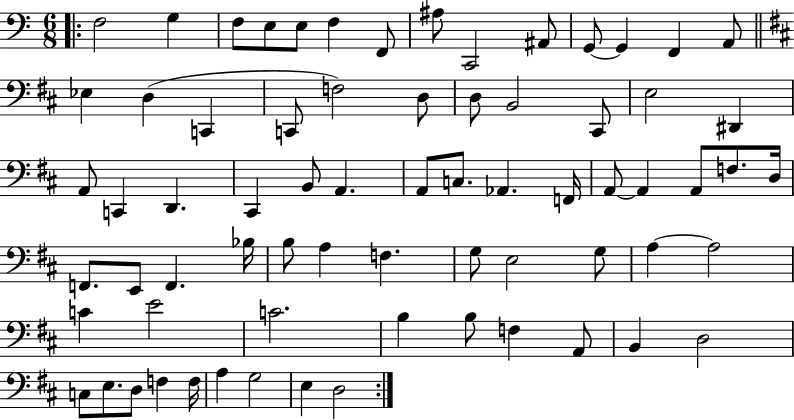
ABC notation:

X:1
T:
M:6/8
L:1/8
K:C clef=bass
|: F,4 G,2 | F, E, E, F,2 F,, | ^A, C,,4 ^A,, | G,,- G,,2 F,,2 A,, ||
K:D clef=bass
_E,2 (D,2 =C,,2 | =C,, =F,4) D, | D, B,,4 C,, | E,4 ^D,,2 |
A,, =C,,2 D,,3 | C,,2 B,, A,,3 | A,, =C,3/2 _A,,3 =F,,/2 | A,,- A,,2 A,, =F,3/2 D,/2 |
=F,,3/2 E,, =F,,3 _B,/2 | B, A,2 =F,3 | G, E,4 G, | A,2- A,4 |
=C2 E4 | =C6 | B,2 B, =F,2 A,, | B,,2 D,4 |
=C, E,3/2 D, =F,2 =F,/2 | A,2 G,4 | E,2 D,4 :|